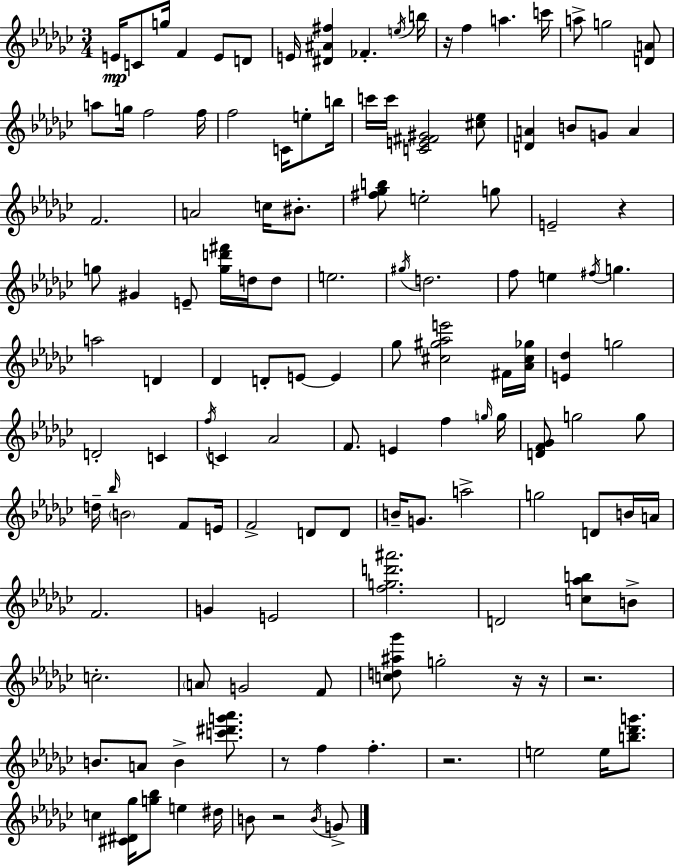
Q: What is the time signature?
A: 3/4